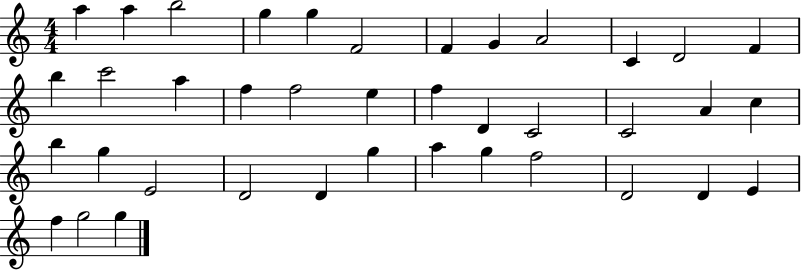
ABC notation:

X:1
T:
M:4/4
L:1/8
K:C
a2 a2 b4 | g2 g2 F4 | F2 G2 A4 | C2 D4 F2 |
b2 c'4 a2 | f2 f4 e2 | f2 D2 C4 | C4 A2 c2 |
b2 g2 E4 | D4 D2 g2 | a2 g2 f4 | D4 D2 E2 |
f2 g4 g2 |]